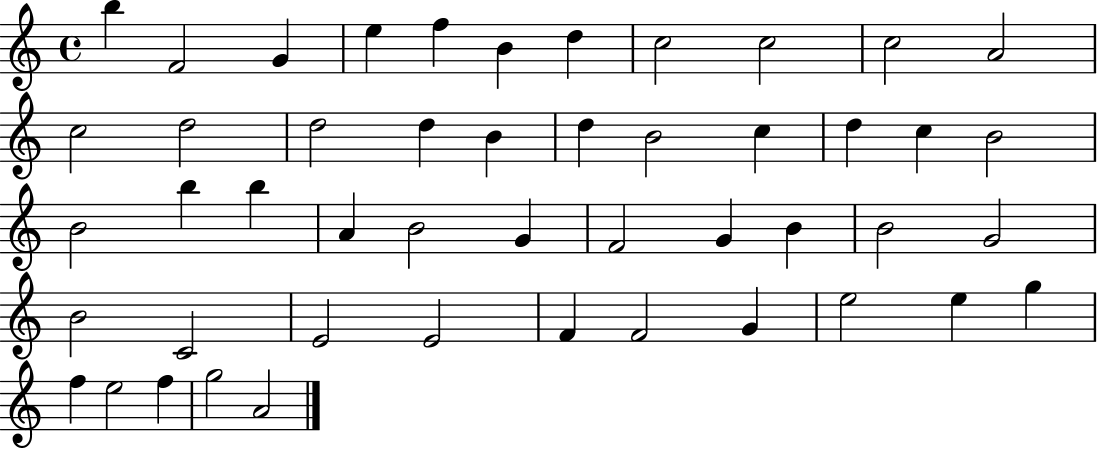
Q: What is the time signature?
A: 4/4